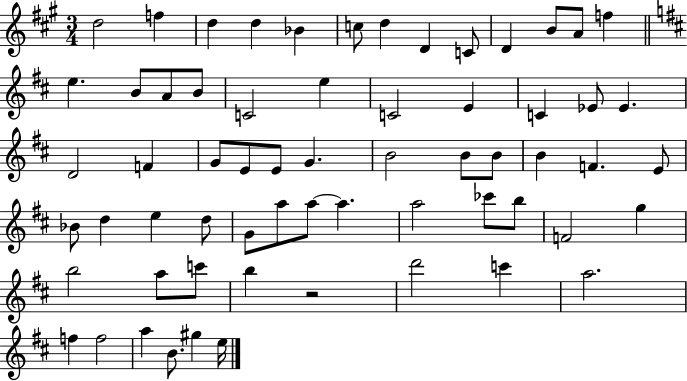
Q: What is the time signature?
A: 3/4